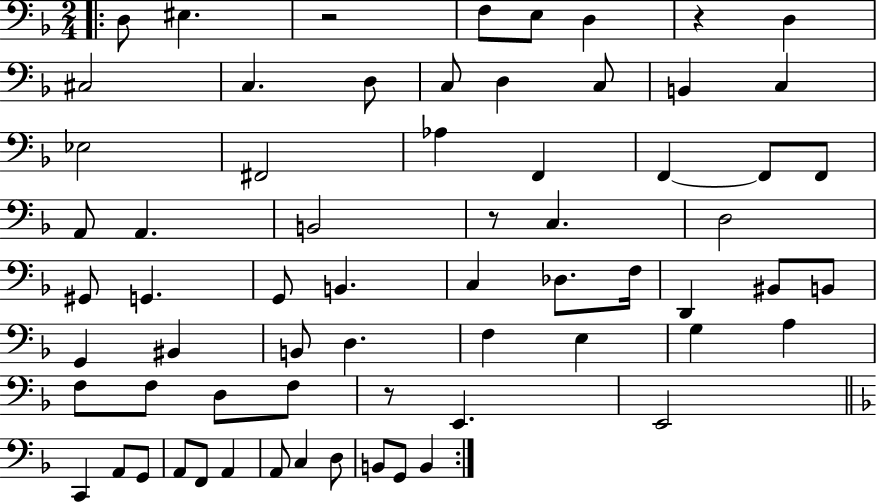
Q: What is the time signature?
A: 2/4